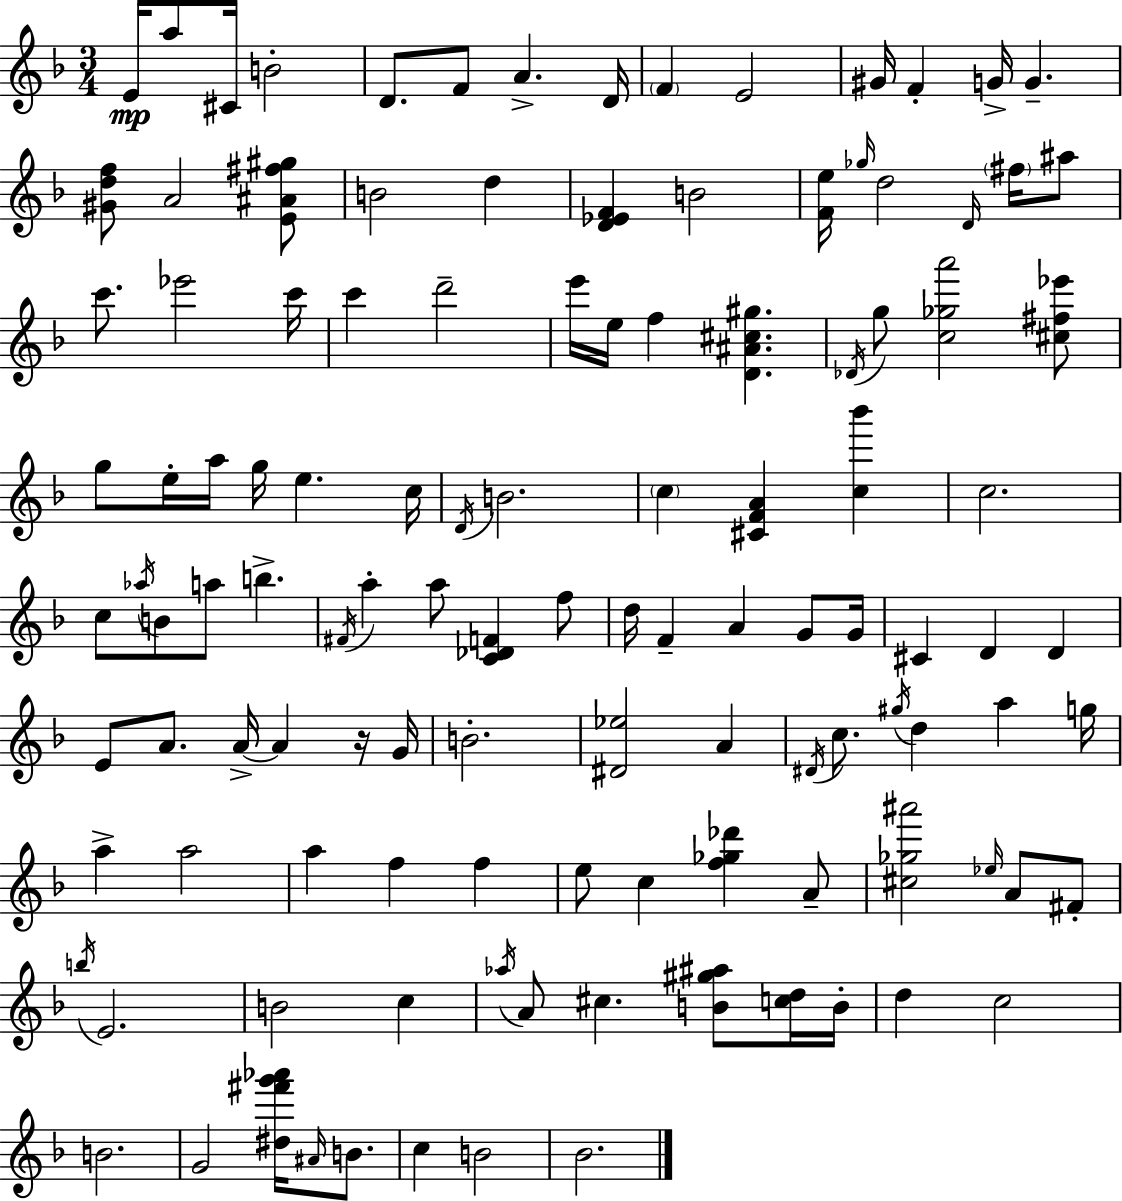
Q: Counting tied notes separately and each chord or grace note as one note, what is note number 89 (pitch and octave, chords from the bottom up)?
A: F5